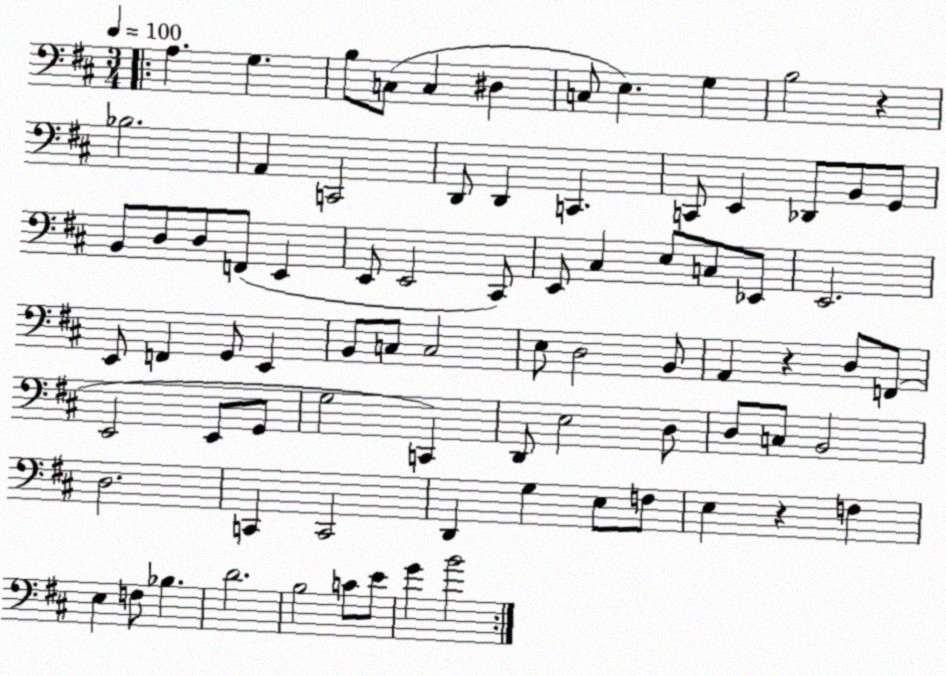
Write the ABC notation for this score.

X:1
T:
M:3/4
L:1/8
Q:1/4=100
K:D clef=bass
|: A,3 G,3 | B, (=C, =C,2 ^D,2 | =C, E,3) G,2 | B,4 z2 |
_B,6 | A,,2 =C,,4 | D,, D,,2 =C,,3 | =C,, E,,2 _D,, B,, G,, |
B,, D, D, (=F,, E,,2 | E,, E,,4 C,,) | E,, C,2 E, =C, _E,, | E,,6 |
E,, =F,,2 G,, E,,2 | B,, =C, =C,4 | E, D,4 B,, | A,,2 z2 D, (=F,, |
E,,4 E,, G,, | G,4 =C,,2) | D,, E,4 D, | D, =C, B,,4 |
D,6 | =C,,2 =C,,4 | D,,2 G,2 E, =F, | E,2 z2 =F,2 |
E,2 =F, _B,3 | D6 | B,4 =C E | G2 B4 :|